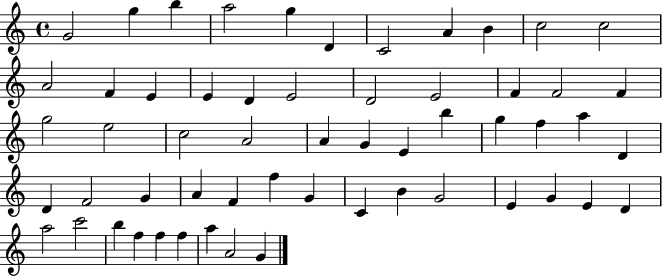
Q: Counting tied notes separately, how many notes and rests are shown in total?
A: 57